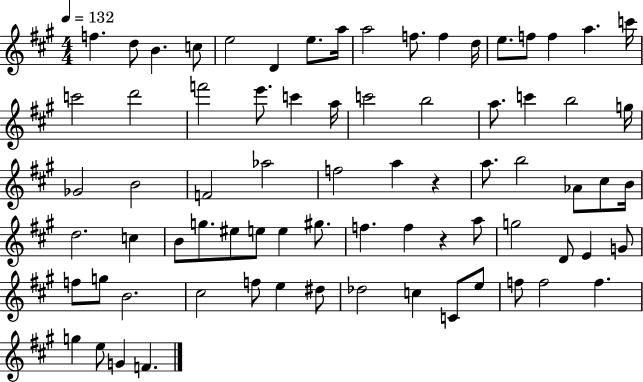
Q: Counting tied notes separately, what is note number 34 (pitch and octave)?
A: F5